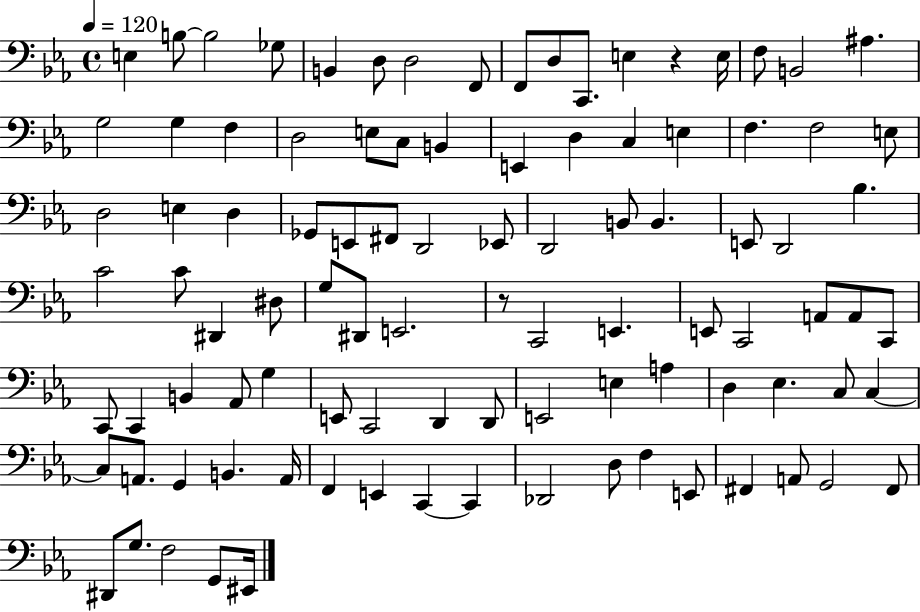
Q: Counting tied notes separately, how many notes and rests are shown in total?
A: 98